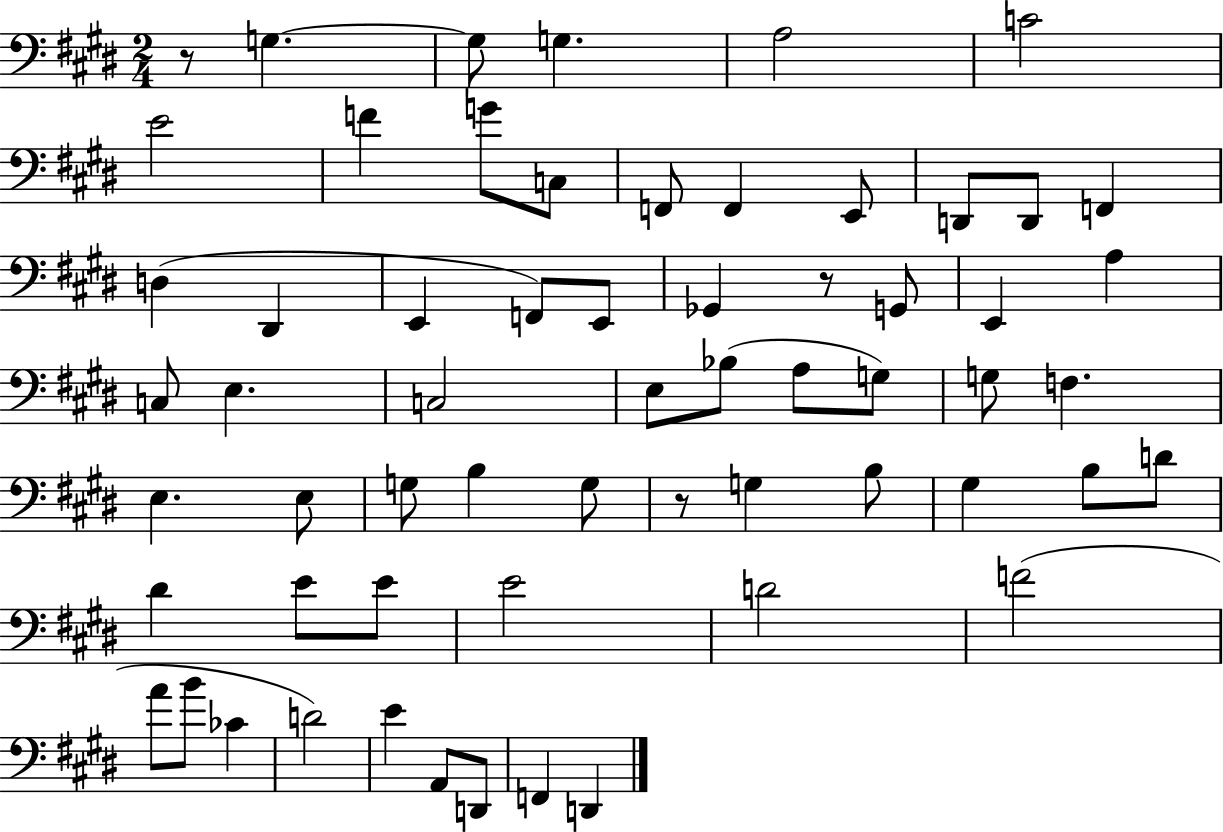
X:1
T:
M:2/4
L:1/8
K:E clef=bass
z =G,3- | =G, =G,3 | A,4 | =C4 |
E4 | =F2 =G =C, | =F,, =F,,2 E,, | =D,, =D,, =F,,2 |
(=D,2 ^D,,2 | E,,2 =F,,) E,, | _G,,2 z =G,, | E,,2 A,2 |
=C, E,3 | =C,4 | E, (_B, A, =G,) | =G, =F,3 |
E,3 E, | =G, B,2 =G, | z =G,2 B, | G,2 B, =D |
D2 E E | E4 | =D4 | (=F4 |
A B _C2 | =D4) | E2 A,, =D,, | =F,,2 =D,,2 |]